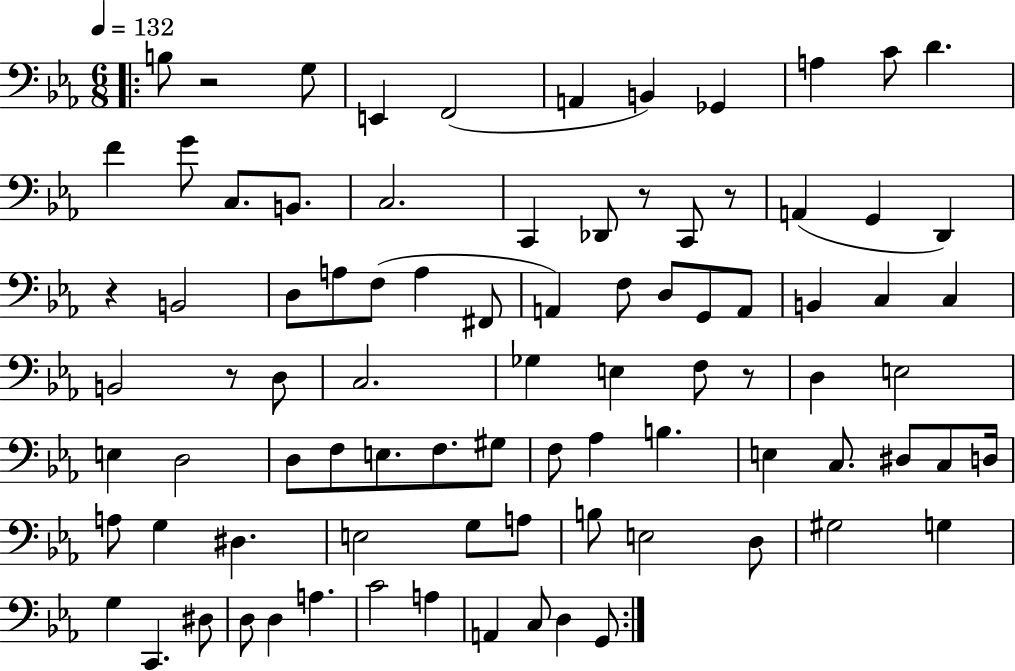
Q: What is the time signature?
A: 6/8